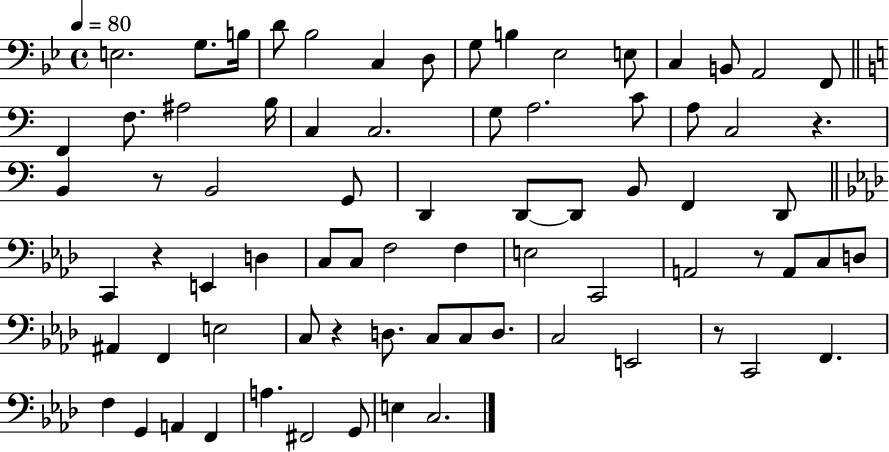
E3/h. G3/e. B3/s D4/e Bb3/h C3/q D3/e G3/e B3/q Eb3/h E3/e C3/q B2/e A2/h F2/e F2/q F3/e. A#3/h B3/s C3/q C3/h. G3/e A3/h. C4/e A3/e C3/h R/q. B2/q R/e B2/h G2/e D2/q D2/e D2/e B2/e F2/q D2/e C2/q R/q E2/q D3/q C3/e C3/e F3/h F3/q E3/h C2/h A2/h R/e A2/e C3/e D3/e A#2/q F2/q E3/h C3/e R/q D3/e. C3/e C3/e D3/e. C3/h E2/h R/e C2/h F2/q. F3/q G2/q A2/q F2/q A3/q. F#2/h G2/e E3/q C3/h.